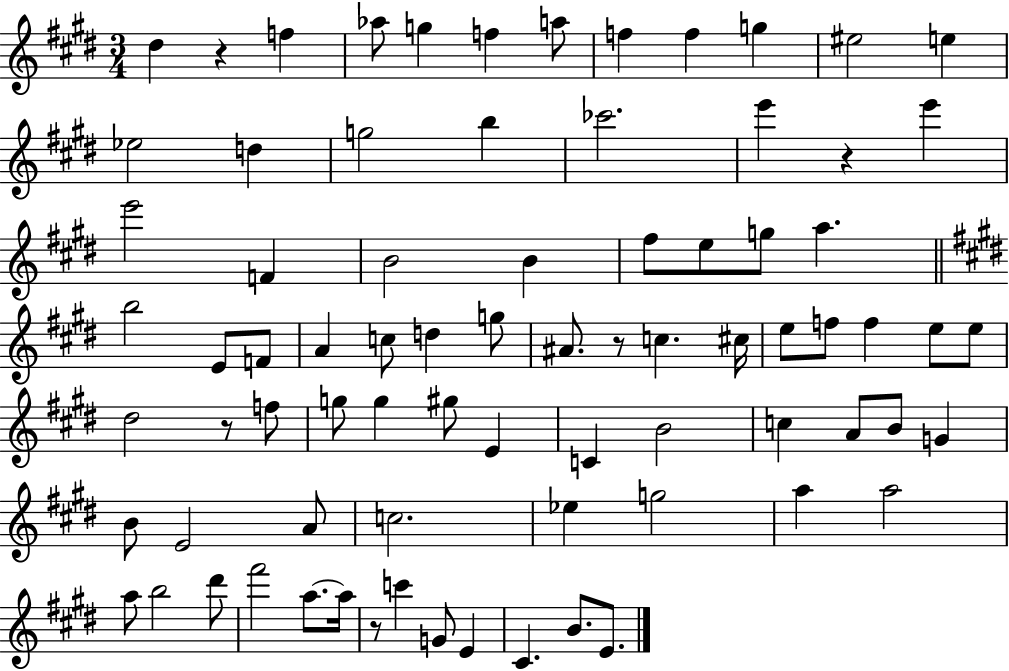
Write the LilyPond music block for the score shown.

{
  \clef treble
  \numericTimeSignature
  \time 3/4
  \key e \major
  dis''4 r4 f''4 | aes''8 g''4 f''4 a''8 | f''4 f''4 g''4 | eis''2 e''4 | \break ees''2 d''4 | g''2 b''4 | ces'''2. | e'''4 r4 e'''4 | \break e'''2 f'4 | b'2 b'4 | fis''8 e''8 g''8 a''4. | \bar "||" \break \key e \major b''2 e'8 f'8 | a'4 c''8 d''4 g''8 | ais'8. r8 c''4. cis''16 | e''8 f''8 f''4 e''8 e''8 | \break dis''2 r8 f''8 | g''8 g''4 gis''8 e'4 | c'4 b'2 | c''4 a'8 b'8 g'4 | \break b'8 e'2 a'8 | c''2. | ees''4 g''2 | a''4 a''2 | \break a''8 b''2 dis'''8 | fis'''2 a''8.~ a''16 | r8 c'''4 g'8 e'4 | cis'4. b'8. e'8. | \break \bar "|."
}